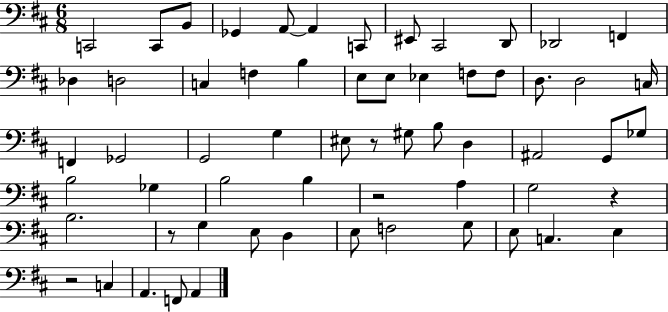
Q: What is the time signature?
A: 6/8